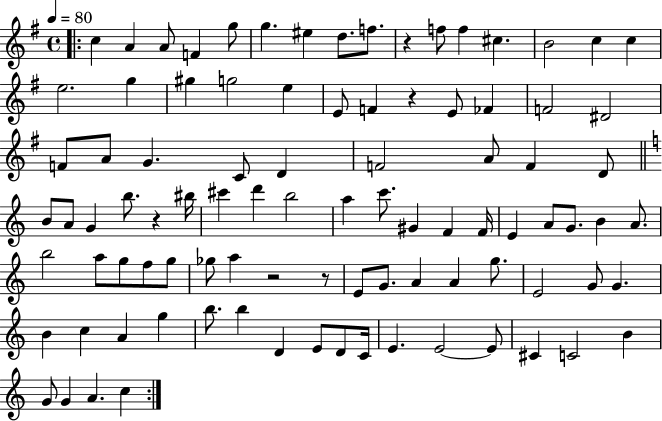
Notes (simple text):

C5/q A4/q A4/e F4/q G5/e G5/q. E#5/q D5/e. F5/e. R/q F5/e F5/q C#5/q. B4/h C5/q C5/q E5/h. G5/q G#5/q G5/h E5/q E4/e F4/q R/q E4/e Fb4/q F4/h D#4/h F4/e A4/e G4/q. C4/e D4/q F4/h A4/e F4/q D4/e B4/e A4/e G4/q B5/e. R/q B#5/s C#6/q D6/q B5/h A5/q C6/e. G#4/q F4/q F4/s E4/q A4/e G4/e. B4/q A4/e. B5/h A5/e G5/e F5/e G5/e Gb5/e A5/q R/h R/e E4/e G4/e. A4/q A4/q G5/e. E4/h G4/e G4/q. B4/q C5/q A4/q G5/q B5/e. B5/q D4/q E4/e D4/e C4/s E4/q. E4/h E4/e C#4/q C4/h B4/q G4/e G4/q A4/q. C5/q